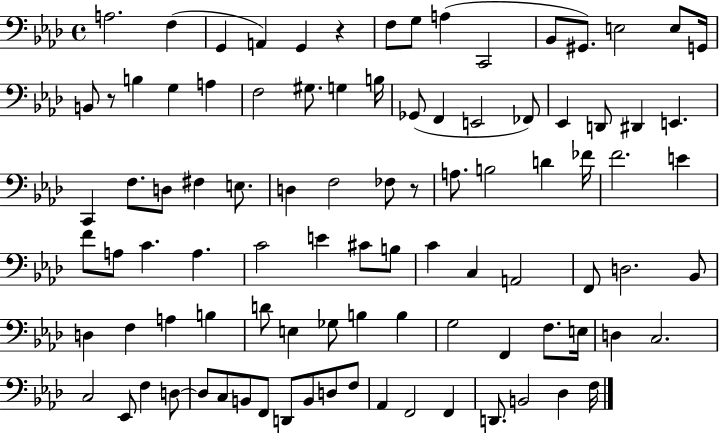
A3/h. F3/q G2/q A2/q G2/q R/q F3/e G3/e A3/q C2/h Bb2/e G#2/e. E3/h E3/e G2/s B2/e R/e B3/q G3/q A3/q F3/h G#3/e. G3/q B3/s Gb2/e F2/q E2/h Fb2/e Eb2/q D2/e D#2/q E2/q. C2/q F3/e. D3/e F#3/q E3/e. D3/q F3/h Fb3/e R/e A3/e. B3/h D4/q Fb4/s F4/h. E4/q F4/e A3/e C4/q. A3/q. C4/h E4/q C#4/e B3/e C4/q C3/q A2/h F2/e D3/h. Bb2/e D3/q F3/q A3/q B3/q D4/e E3/q Gb3/e B3/q B3/q G3/h F2/q F3/e. E3/s D3/q C3/h. C3/h Eb2/e F3/q D3/e D3/e C3/e B2/e F2/e D2/e B2/e D3/e F3/e Ab2/q F2/h F2/q D2/e. B2/h Db3/q F3/s